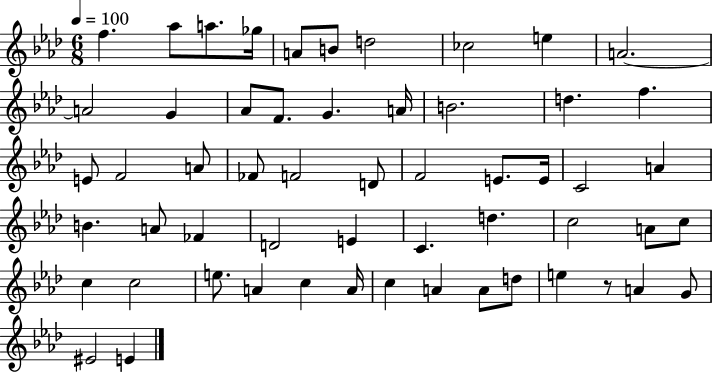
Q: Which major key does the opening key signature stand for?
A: Ab major